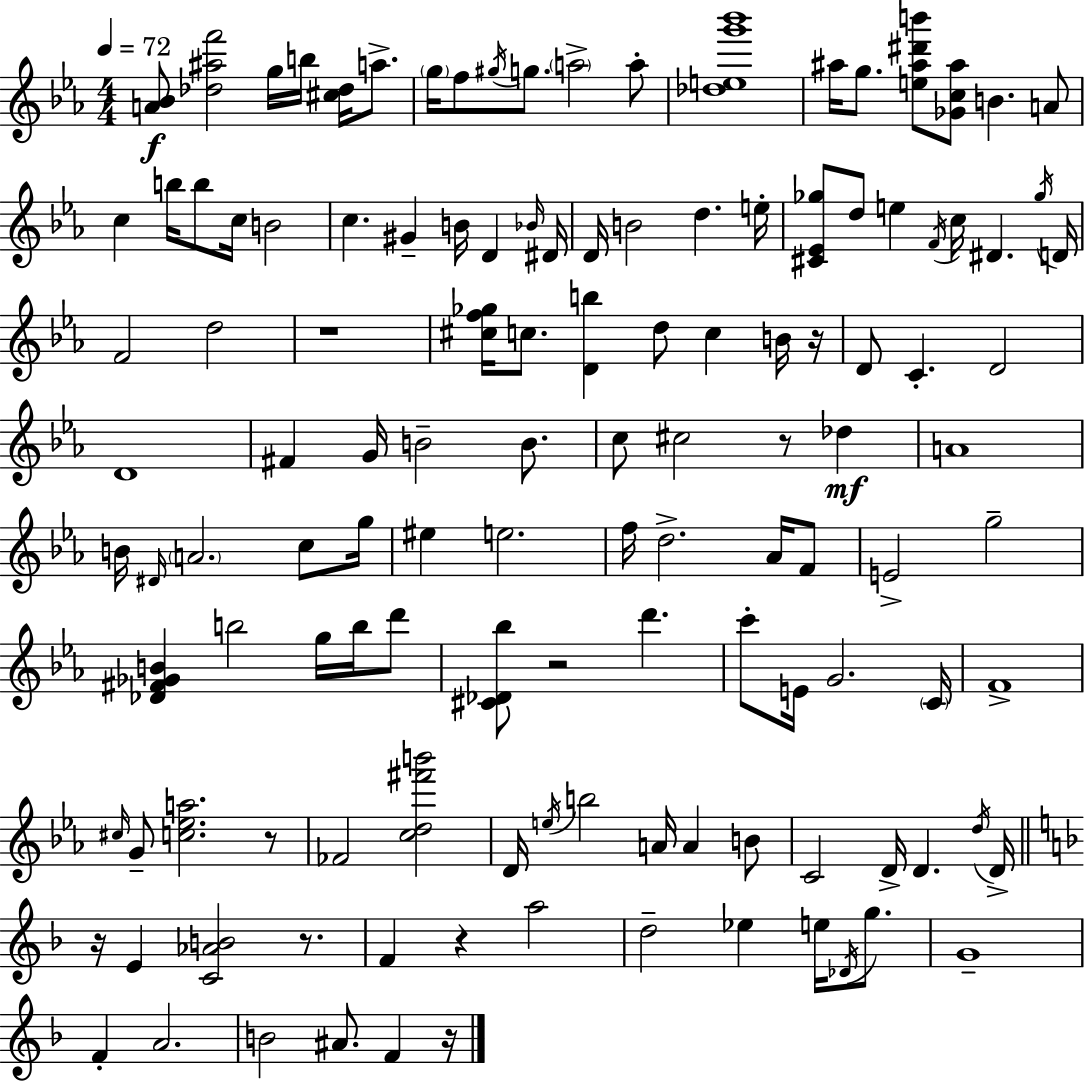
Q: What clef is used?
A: treble